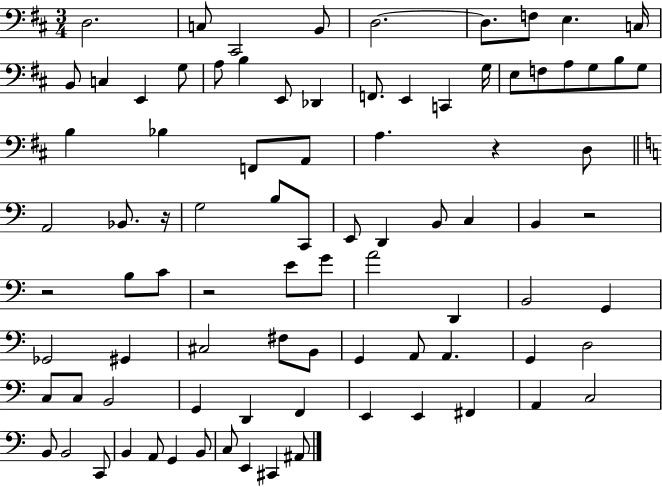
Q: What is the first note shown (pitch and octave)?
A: D3